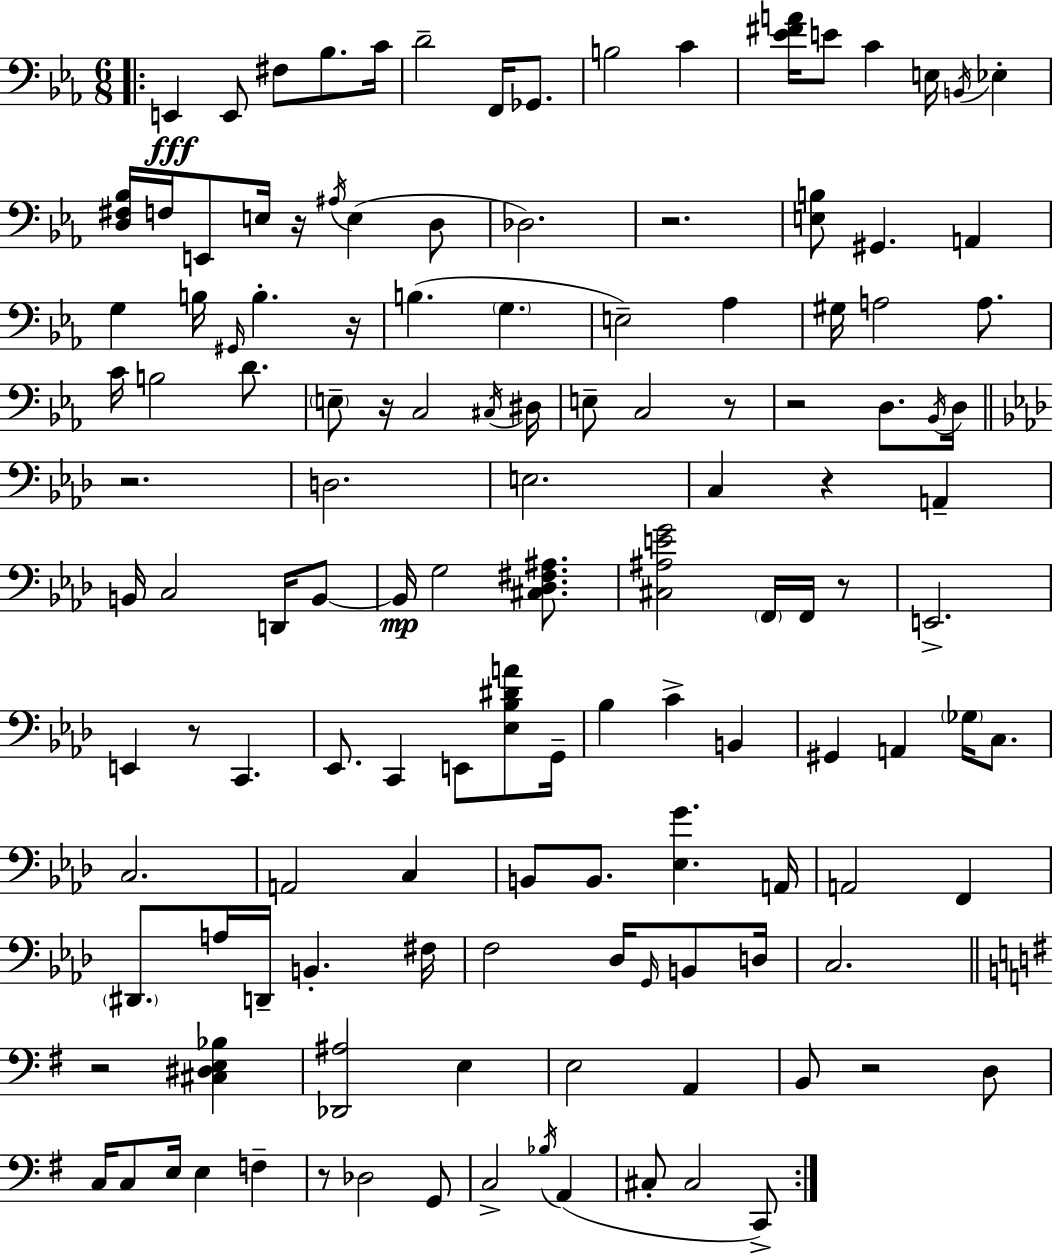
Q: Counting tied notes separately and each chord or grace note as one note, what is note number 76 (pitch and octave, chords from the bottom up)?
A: G#2